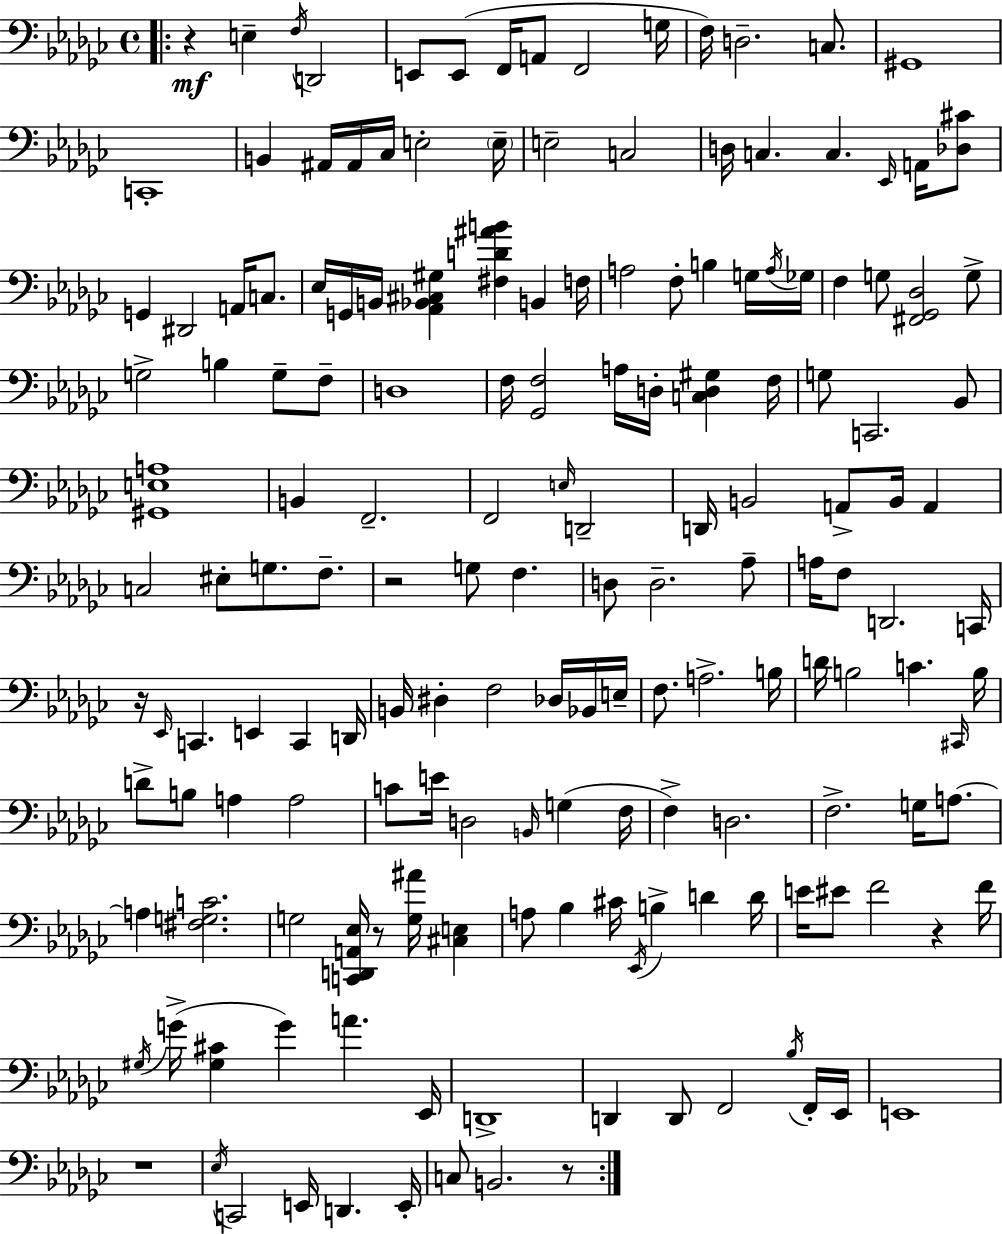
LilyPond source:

{
  \clef bass
  \time 4/4
  \defaultTimeSignature
  \key ees \minor
  \repeat volta 2 { \bar ".|:" r4\mf e4-- \acciaccatura { f16 } d,2 | e,8 e,8( f,16 a,8 f,2 g16 | f16) d2.-- c8. | gis,1 | \break c,1-. | b,4 ais,16 ais,16 ces16 e2-. \parenthesize e16-- | e2-- c2 | d16 c4. c4. \grace { ees,16 } a,16 <des cis'>8 | \break g,4 dis,2 a,16 c8. | ees16 g,16 b,16 <aes, bes, cis gis>4 <fis d' ais' b'>4 b,4 f16 | a2 f8-. b4 g16 \acciaccatura { a16 } ges16 | f4 g8 <fis, ges, des>2 g8-> | \break g2-> b4 g8-- f8-- | d1 | f16 <ges, f>2 a16 d16-. <c d gis>4 f16 | g8 c,2. bes,8 | \break <gis, e a>1 | b,4 f,2.-- | f,2 \grace { e16 } d,2-- | d,16 b,2 a,8-> b,16 a,4 | \break c2 eis8-. g8. f8.-- | r2 g8 f4. | d8 d2.-- aes8-- | a16 f8 d,2. c,16 | \break r16 \grace { ees,16 } c,4. e,4 c,4 d,16 | b,16 dis4-. f2 des16 bes,16 e16-- | f8. a2.-> b16 | d'16 b2 c'4. \grace { cis,16 } b16 | \break d'8-> b8 a4 a2 | c'8 e'16 d2 \grace { b,16 } g4( f16 | f4->) d2. | f2.-> g16 a8.~ | \break a4 <fis g c'>2. | g2 <c, d, a, ees>16 r8 <g ais'>16 <cis e>4 | a8 bes4 cis'16 \acciaccatura { ees,16 } b4-> d'4 d'16 | e'16 eis'8 f'2 r4 f'16 | \break \acciaccatura { gis16 }( g'16-> <gis cis'>4 g'4) a'4. ees,16 | d,1-> | d,4 d,8 f,2 \acciaccatura { bes16 } f,16-. ees,16 | e,1 | \break r1 | \acciaccatura { ees16 } c,2 e,16 d,4. e,16-. | c8 b,2. r8 | }
}